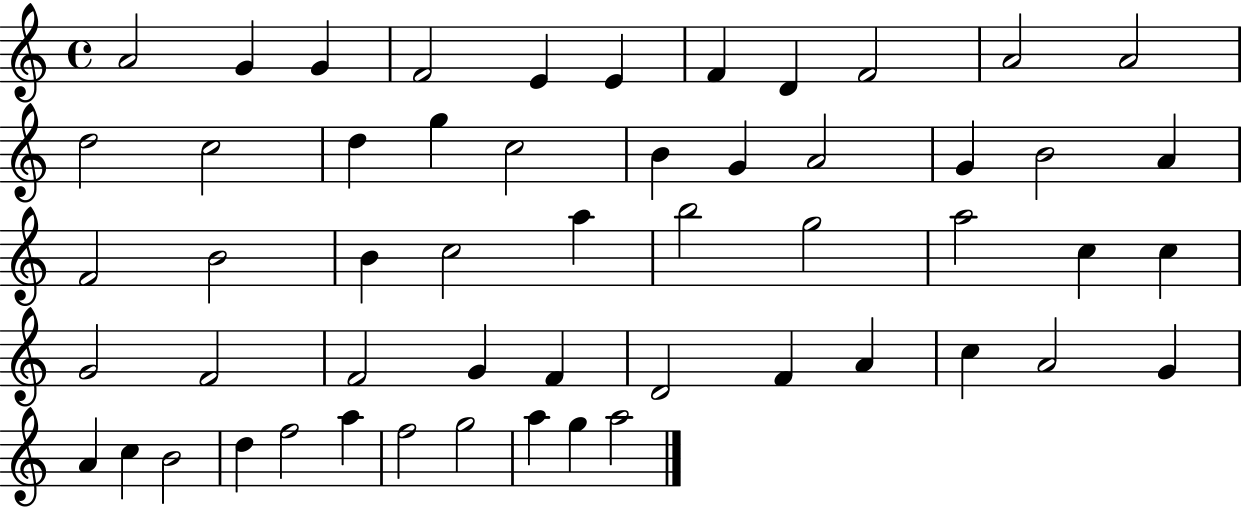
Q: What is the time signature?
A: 4/4